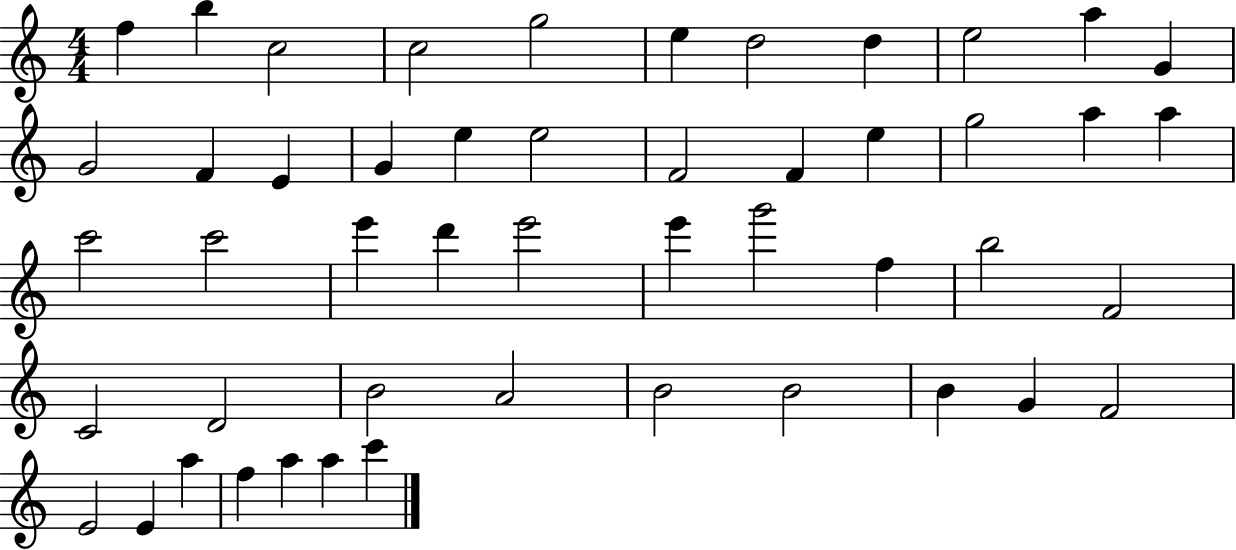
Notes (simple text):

F5/q B5/q C5/h C5/h G5/h E5/q D5/h D5/q E5/h A5/q G4/q G4/h F4/q E4/q G4/q E5/q E5/h F4/h F4/q E5/q G5/h A5/q A5/q C6/h C6/h E6/q D6/q E6/h E6/q G6/h F5/q B5/h F4/h C4/h D4/h B4/h A4/h B4/h B4/h B4/q G4/q F4/h E4/h E4/q A5/q F5/q A5/q A5/q C6/q